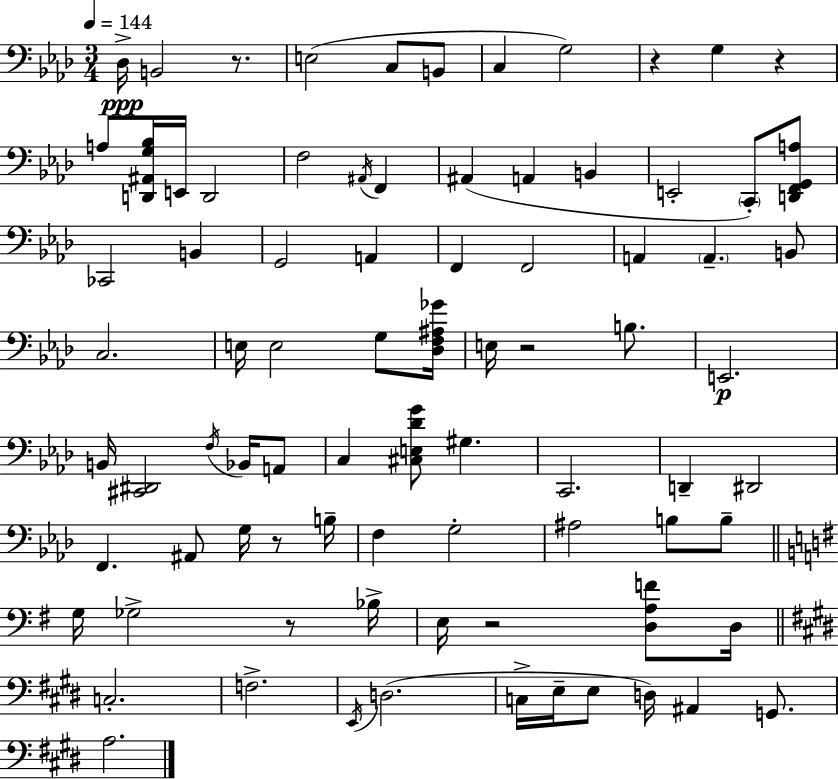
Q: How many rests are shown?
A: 7